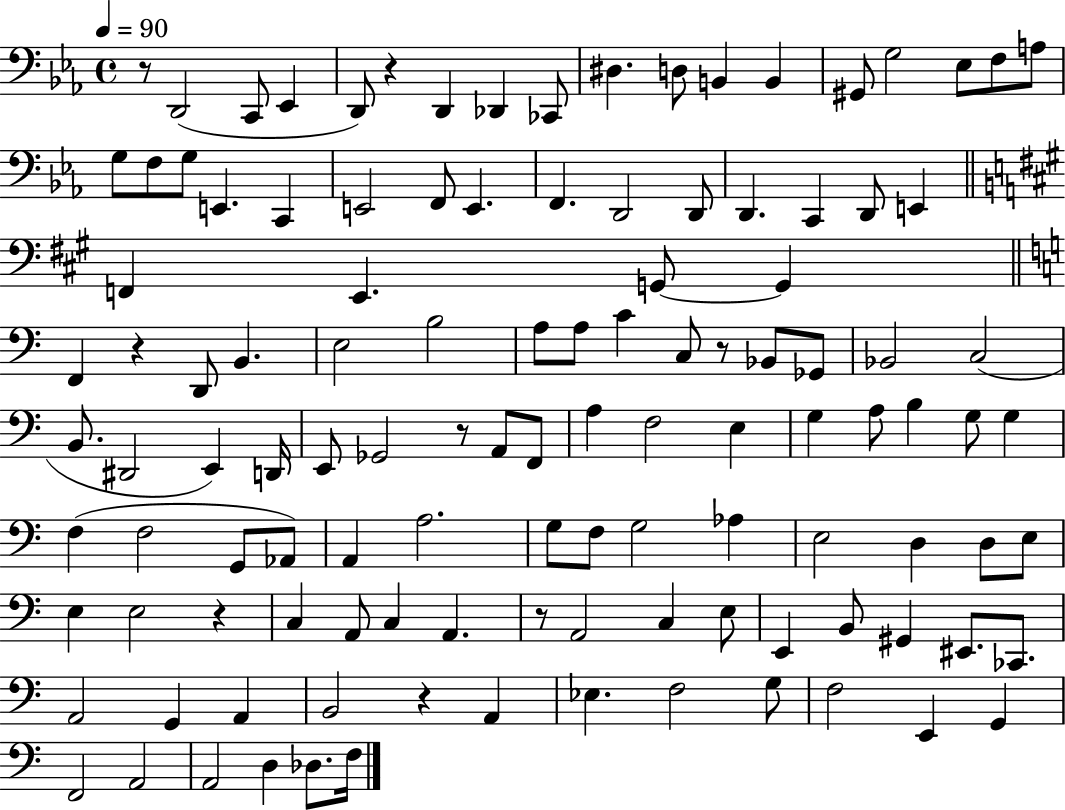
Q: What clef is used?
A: bass